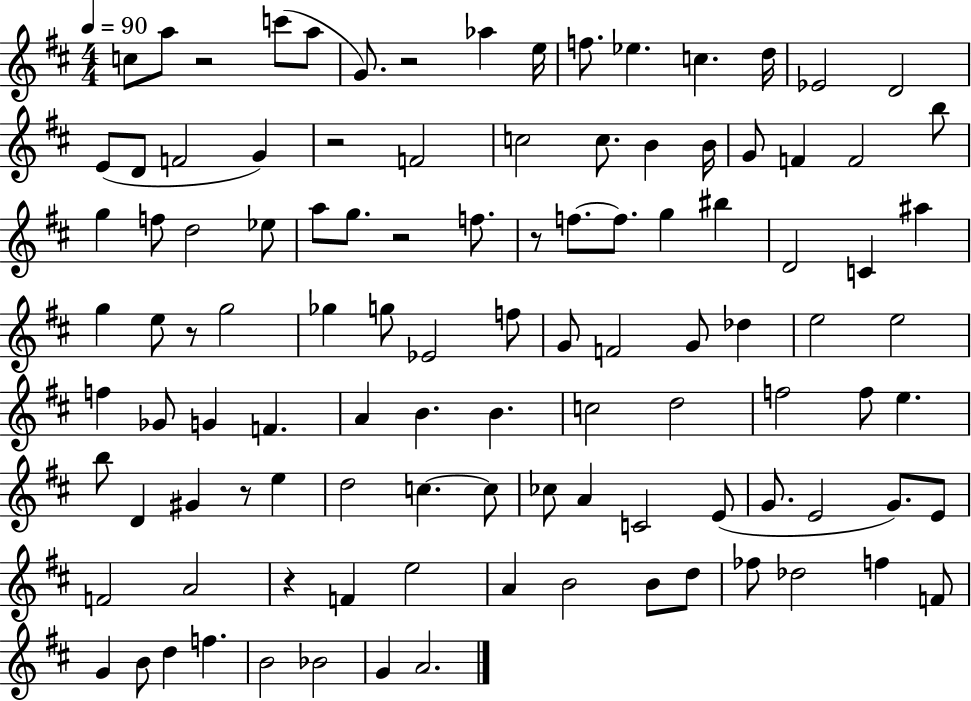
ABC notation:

X:1
T:
M:4/4
L:1/8
Q:1/4=90
K:D
=c a z4 (=c' a | G3/2) z4 _a2 e/2 | =f3/2 _e3 =c3 d/2 | _E4 D4 |
(E D =F4 G2) | z4 =F4 | =c4 =c3/2 B2 B/2 | G =F2 =F4 b |
g2 =f d4 _e | a g3/2 z4 =f3/2 | z =f3/2- =f3/2 g2 ^b2 | D4 =C2 ^a2 |
g2 e z g4 | _g2 =g _E4 =f | G =F4 G _d2 | e4 e4 |
=f2 _G =G2 =F3 | A2 B3 B3 | =c4 d4 | =f4 =f e3 |
b D2 ^G2 z e2 | d4 =c3- =c | _c A2 =C4 (E | G3/2 E4 G3/2) E |
=F4 A4 | z2 =F2 e4 | A2 B4 B d | _f _d4 =f2 =F |
G2 B d2 =f3 | B4 _B4 | G2 A6 |]